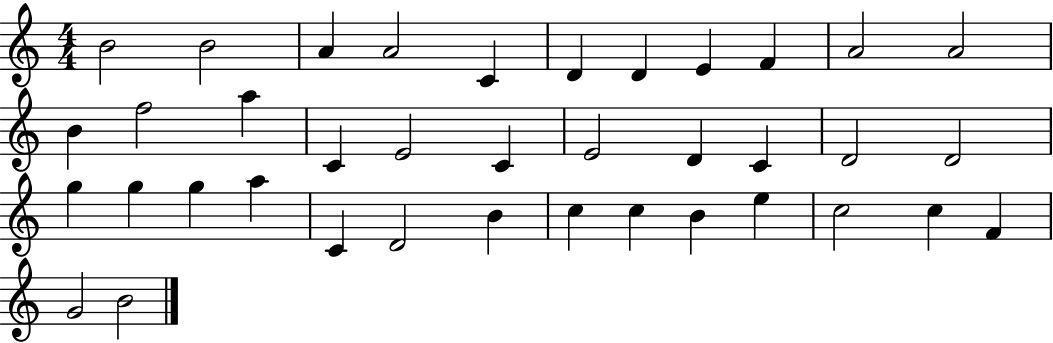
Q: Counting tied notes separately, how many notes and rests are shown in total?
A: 38